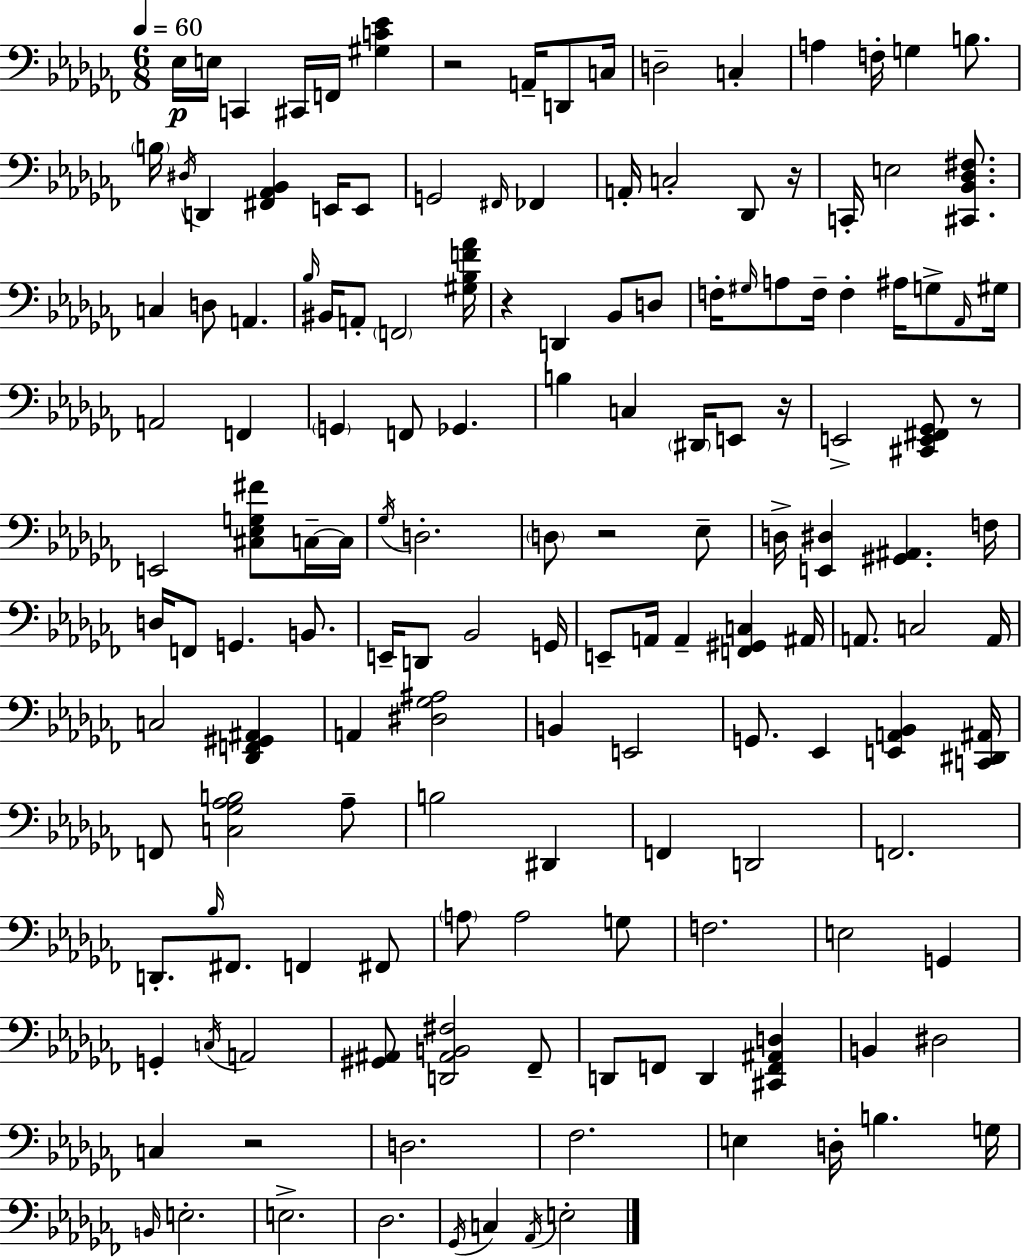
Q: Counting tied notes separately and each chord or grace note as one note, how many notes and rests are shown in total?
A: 152